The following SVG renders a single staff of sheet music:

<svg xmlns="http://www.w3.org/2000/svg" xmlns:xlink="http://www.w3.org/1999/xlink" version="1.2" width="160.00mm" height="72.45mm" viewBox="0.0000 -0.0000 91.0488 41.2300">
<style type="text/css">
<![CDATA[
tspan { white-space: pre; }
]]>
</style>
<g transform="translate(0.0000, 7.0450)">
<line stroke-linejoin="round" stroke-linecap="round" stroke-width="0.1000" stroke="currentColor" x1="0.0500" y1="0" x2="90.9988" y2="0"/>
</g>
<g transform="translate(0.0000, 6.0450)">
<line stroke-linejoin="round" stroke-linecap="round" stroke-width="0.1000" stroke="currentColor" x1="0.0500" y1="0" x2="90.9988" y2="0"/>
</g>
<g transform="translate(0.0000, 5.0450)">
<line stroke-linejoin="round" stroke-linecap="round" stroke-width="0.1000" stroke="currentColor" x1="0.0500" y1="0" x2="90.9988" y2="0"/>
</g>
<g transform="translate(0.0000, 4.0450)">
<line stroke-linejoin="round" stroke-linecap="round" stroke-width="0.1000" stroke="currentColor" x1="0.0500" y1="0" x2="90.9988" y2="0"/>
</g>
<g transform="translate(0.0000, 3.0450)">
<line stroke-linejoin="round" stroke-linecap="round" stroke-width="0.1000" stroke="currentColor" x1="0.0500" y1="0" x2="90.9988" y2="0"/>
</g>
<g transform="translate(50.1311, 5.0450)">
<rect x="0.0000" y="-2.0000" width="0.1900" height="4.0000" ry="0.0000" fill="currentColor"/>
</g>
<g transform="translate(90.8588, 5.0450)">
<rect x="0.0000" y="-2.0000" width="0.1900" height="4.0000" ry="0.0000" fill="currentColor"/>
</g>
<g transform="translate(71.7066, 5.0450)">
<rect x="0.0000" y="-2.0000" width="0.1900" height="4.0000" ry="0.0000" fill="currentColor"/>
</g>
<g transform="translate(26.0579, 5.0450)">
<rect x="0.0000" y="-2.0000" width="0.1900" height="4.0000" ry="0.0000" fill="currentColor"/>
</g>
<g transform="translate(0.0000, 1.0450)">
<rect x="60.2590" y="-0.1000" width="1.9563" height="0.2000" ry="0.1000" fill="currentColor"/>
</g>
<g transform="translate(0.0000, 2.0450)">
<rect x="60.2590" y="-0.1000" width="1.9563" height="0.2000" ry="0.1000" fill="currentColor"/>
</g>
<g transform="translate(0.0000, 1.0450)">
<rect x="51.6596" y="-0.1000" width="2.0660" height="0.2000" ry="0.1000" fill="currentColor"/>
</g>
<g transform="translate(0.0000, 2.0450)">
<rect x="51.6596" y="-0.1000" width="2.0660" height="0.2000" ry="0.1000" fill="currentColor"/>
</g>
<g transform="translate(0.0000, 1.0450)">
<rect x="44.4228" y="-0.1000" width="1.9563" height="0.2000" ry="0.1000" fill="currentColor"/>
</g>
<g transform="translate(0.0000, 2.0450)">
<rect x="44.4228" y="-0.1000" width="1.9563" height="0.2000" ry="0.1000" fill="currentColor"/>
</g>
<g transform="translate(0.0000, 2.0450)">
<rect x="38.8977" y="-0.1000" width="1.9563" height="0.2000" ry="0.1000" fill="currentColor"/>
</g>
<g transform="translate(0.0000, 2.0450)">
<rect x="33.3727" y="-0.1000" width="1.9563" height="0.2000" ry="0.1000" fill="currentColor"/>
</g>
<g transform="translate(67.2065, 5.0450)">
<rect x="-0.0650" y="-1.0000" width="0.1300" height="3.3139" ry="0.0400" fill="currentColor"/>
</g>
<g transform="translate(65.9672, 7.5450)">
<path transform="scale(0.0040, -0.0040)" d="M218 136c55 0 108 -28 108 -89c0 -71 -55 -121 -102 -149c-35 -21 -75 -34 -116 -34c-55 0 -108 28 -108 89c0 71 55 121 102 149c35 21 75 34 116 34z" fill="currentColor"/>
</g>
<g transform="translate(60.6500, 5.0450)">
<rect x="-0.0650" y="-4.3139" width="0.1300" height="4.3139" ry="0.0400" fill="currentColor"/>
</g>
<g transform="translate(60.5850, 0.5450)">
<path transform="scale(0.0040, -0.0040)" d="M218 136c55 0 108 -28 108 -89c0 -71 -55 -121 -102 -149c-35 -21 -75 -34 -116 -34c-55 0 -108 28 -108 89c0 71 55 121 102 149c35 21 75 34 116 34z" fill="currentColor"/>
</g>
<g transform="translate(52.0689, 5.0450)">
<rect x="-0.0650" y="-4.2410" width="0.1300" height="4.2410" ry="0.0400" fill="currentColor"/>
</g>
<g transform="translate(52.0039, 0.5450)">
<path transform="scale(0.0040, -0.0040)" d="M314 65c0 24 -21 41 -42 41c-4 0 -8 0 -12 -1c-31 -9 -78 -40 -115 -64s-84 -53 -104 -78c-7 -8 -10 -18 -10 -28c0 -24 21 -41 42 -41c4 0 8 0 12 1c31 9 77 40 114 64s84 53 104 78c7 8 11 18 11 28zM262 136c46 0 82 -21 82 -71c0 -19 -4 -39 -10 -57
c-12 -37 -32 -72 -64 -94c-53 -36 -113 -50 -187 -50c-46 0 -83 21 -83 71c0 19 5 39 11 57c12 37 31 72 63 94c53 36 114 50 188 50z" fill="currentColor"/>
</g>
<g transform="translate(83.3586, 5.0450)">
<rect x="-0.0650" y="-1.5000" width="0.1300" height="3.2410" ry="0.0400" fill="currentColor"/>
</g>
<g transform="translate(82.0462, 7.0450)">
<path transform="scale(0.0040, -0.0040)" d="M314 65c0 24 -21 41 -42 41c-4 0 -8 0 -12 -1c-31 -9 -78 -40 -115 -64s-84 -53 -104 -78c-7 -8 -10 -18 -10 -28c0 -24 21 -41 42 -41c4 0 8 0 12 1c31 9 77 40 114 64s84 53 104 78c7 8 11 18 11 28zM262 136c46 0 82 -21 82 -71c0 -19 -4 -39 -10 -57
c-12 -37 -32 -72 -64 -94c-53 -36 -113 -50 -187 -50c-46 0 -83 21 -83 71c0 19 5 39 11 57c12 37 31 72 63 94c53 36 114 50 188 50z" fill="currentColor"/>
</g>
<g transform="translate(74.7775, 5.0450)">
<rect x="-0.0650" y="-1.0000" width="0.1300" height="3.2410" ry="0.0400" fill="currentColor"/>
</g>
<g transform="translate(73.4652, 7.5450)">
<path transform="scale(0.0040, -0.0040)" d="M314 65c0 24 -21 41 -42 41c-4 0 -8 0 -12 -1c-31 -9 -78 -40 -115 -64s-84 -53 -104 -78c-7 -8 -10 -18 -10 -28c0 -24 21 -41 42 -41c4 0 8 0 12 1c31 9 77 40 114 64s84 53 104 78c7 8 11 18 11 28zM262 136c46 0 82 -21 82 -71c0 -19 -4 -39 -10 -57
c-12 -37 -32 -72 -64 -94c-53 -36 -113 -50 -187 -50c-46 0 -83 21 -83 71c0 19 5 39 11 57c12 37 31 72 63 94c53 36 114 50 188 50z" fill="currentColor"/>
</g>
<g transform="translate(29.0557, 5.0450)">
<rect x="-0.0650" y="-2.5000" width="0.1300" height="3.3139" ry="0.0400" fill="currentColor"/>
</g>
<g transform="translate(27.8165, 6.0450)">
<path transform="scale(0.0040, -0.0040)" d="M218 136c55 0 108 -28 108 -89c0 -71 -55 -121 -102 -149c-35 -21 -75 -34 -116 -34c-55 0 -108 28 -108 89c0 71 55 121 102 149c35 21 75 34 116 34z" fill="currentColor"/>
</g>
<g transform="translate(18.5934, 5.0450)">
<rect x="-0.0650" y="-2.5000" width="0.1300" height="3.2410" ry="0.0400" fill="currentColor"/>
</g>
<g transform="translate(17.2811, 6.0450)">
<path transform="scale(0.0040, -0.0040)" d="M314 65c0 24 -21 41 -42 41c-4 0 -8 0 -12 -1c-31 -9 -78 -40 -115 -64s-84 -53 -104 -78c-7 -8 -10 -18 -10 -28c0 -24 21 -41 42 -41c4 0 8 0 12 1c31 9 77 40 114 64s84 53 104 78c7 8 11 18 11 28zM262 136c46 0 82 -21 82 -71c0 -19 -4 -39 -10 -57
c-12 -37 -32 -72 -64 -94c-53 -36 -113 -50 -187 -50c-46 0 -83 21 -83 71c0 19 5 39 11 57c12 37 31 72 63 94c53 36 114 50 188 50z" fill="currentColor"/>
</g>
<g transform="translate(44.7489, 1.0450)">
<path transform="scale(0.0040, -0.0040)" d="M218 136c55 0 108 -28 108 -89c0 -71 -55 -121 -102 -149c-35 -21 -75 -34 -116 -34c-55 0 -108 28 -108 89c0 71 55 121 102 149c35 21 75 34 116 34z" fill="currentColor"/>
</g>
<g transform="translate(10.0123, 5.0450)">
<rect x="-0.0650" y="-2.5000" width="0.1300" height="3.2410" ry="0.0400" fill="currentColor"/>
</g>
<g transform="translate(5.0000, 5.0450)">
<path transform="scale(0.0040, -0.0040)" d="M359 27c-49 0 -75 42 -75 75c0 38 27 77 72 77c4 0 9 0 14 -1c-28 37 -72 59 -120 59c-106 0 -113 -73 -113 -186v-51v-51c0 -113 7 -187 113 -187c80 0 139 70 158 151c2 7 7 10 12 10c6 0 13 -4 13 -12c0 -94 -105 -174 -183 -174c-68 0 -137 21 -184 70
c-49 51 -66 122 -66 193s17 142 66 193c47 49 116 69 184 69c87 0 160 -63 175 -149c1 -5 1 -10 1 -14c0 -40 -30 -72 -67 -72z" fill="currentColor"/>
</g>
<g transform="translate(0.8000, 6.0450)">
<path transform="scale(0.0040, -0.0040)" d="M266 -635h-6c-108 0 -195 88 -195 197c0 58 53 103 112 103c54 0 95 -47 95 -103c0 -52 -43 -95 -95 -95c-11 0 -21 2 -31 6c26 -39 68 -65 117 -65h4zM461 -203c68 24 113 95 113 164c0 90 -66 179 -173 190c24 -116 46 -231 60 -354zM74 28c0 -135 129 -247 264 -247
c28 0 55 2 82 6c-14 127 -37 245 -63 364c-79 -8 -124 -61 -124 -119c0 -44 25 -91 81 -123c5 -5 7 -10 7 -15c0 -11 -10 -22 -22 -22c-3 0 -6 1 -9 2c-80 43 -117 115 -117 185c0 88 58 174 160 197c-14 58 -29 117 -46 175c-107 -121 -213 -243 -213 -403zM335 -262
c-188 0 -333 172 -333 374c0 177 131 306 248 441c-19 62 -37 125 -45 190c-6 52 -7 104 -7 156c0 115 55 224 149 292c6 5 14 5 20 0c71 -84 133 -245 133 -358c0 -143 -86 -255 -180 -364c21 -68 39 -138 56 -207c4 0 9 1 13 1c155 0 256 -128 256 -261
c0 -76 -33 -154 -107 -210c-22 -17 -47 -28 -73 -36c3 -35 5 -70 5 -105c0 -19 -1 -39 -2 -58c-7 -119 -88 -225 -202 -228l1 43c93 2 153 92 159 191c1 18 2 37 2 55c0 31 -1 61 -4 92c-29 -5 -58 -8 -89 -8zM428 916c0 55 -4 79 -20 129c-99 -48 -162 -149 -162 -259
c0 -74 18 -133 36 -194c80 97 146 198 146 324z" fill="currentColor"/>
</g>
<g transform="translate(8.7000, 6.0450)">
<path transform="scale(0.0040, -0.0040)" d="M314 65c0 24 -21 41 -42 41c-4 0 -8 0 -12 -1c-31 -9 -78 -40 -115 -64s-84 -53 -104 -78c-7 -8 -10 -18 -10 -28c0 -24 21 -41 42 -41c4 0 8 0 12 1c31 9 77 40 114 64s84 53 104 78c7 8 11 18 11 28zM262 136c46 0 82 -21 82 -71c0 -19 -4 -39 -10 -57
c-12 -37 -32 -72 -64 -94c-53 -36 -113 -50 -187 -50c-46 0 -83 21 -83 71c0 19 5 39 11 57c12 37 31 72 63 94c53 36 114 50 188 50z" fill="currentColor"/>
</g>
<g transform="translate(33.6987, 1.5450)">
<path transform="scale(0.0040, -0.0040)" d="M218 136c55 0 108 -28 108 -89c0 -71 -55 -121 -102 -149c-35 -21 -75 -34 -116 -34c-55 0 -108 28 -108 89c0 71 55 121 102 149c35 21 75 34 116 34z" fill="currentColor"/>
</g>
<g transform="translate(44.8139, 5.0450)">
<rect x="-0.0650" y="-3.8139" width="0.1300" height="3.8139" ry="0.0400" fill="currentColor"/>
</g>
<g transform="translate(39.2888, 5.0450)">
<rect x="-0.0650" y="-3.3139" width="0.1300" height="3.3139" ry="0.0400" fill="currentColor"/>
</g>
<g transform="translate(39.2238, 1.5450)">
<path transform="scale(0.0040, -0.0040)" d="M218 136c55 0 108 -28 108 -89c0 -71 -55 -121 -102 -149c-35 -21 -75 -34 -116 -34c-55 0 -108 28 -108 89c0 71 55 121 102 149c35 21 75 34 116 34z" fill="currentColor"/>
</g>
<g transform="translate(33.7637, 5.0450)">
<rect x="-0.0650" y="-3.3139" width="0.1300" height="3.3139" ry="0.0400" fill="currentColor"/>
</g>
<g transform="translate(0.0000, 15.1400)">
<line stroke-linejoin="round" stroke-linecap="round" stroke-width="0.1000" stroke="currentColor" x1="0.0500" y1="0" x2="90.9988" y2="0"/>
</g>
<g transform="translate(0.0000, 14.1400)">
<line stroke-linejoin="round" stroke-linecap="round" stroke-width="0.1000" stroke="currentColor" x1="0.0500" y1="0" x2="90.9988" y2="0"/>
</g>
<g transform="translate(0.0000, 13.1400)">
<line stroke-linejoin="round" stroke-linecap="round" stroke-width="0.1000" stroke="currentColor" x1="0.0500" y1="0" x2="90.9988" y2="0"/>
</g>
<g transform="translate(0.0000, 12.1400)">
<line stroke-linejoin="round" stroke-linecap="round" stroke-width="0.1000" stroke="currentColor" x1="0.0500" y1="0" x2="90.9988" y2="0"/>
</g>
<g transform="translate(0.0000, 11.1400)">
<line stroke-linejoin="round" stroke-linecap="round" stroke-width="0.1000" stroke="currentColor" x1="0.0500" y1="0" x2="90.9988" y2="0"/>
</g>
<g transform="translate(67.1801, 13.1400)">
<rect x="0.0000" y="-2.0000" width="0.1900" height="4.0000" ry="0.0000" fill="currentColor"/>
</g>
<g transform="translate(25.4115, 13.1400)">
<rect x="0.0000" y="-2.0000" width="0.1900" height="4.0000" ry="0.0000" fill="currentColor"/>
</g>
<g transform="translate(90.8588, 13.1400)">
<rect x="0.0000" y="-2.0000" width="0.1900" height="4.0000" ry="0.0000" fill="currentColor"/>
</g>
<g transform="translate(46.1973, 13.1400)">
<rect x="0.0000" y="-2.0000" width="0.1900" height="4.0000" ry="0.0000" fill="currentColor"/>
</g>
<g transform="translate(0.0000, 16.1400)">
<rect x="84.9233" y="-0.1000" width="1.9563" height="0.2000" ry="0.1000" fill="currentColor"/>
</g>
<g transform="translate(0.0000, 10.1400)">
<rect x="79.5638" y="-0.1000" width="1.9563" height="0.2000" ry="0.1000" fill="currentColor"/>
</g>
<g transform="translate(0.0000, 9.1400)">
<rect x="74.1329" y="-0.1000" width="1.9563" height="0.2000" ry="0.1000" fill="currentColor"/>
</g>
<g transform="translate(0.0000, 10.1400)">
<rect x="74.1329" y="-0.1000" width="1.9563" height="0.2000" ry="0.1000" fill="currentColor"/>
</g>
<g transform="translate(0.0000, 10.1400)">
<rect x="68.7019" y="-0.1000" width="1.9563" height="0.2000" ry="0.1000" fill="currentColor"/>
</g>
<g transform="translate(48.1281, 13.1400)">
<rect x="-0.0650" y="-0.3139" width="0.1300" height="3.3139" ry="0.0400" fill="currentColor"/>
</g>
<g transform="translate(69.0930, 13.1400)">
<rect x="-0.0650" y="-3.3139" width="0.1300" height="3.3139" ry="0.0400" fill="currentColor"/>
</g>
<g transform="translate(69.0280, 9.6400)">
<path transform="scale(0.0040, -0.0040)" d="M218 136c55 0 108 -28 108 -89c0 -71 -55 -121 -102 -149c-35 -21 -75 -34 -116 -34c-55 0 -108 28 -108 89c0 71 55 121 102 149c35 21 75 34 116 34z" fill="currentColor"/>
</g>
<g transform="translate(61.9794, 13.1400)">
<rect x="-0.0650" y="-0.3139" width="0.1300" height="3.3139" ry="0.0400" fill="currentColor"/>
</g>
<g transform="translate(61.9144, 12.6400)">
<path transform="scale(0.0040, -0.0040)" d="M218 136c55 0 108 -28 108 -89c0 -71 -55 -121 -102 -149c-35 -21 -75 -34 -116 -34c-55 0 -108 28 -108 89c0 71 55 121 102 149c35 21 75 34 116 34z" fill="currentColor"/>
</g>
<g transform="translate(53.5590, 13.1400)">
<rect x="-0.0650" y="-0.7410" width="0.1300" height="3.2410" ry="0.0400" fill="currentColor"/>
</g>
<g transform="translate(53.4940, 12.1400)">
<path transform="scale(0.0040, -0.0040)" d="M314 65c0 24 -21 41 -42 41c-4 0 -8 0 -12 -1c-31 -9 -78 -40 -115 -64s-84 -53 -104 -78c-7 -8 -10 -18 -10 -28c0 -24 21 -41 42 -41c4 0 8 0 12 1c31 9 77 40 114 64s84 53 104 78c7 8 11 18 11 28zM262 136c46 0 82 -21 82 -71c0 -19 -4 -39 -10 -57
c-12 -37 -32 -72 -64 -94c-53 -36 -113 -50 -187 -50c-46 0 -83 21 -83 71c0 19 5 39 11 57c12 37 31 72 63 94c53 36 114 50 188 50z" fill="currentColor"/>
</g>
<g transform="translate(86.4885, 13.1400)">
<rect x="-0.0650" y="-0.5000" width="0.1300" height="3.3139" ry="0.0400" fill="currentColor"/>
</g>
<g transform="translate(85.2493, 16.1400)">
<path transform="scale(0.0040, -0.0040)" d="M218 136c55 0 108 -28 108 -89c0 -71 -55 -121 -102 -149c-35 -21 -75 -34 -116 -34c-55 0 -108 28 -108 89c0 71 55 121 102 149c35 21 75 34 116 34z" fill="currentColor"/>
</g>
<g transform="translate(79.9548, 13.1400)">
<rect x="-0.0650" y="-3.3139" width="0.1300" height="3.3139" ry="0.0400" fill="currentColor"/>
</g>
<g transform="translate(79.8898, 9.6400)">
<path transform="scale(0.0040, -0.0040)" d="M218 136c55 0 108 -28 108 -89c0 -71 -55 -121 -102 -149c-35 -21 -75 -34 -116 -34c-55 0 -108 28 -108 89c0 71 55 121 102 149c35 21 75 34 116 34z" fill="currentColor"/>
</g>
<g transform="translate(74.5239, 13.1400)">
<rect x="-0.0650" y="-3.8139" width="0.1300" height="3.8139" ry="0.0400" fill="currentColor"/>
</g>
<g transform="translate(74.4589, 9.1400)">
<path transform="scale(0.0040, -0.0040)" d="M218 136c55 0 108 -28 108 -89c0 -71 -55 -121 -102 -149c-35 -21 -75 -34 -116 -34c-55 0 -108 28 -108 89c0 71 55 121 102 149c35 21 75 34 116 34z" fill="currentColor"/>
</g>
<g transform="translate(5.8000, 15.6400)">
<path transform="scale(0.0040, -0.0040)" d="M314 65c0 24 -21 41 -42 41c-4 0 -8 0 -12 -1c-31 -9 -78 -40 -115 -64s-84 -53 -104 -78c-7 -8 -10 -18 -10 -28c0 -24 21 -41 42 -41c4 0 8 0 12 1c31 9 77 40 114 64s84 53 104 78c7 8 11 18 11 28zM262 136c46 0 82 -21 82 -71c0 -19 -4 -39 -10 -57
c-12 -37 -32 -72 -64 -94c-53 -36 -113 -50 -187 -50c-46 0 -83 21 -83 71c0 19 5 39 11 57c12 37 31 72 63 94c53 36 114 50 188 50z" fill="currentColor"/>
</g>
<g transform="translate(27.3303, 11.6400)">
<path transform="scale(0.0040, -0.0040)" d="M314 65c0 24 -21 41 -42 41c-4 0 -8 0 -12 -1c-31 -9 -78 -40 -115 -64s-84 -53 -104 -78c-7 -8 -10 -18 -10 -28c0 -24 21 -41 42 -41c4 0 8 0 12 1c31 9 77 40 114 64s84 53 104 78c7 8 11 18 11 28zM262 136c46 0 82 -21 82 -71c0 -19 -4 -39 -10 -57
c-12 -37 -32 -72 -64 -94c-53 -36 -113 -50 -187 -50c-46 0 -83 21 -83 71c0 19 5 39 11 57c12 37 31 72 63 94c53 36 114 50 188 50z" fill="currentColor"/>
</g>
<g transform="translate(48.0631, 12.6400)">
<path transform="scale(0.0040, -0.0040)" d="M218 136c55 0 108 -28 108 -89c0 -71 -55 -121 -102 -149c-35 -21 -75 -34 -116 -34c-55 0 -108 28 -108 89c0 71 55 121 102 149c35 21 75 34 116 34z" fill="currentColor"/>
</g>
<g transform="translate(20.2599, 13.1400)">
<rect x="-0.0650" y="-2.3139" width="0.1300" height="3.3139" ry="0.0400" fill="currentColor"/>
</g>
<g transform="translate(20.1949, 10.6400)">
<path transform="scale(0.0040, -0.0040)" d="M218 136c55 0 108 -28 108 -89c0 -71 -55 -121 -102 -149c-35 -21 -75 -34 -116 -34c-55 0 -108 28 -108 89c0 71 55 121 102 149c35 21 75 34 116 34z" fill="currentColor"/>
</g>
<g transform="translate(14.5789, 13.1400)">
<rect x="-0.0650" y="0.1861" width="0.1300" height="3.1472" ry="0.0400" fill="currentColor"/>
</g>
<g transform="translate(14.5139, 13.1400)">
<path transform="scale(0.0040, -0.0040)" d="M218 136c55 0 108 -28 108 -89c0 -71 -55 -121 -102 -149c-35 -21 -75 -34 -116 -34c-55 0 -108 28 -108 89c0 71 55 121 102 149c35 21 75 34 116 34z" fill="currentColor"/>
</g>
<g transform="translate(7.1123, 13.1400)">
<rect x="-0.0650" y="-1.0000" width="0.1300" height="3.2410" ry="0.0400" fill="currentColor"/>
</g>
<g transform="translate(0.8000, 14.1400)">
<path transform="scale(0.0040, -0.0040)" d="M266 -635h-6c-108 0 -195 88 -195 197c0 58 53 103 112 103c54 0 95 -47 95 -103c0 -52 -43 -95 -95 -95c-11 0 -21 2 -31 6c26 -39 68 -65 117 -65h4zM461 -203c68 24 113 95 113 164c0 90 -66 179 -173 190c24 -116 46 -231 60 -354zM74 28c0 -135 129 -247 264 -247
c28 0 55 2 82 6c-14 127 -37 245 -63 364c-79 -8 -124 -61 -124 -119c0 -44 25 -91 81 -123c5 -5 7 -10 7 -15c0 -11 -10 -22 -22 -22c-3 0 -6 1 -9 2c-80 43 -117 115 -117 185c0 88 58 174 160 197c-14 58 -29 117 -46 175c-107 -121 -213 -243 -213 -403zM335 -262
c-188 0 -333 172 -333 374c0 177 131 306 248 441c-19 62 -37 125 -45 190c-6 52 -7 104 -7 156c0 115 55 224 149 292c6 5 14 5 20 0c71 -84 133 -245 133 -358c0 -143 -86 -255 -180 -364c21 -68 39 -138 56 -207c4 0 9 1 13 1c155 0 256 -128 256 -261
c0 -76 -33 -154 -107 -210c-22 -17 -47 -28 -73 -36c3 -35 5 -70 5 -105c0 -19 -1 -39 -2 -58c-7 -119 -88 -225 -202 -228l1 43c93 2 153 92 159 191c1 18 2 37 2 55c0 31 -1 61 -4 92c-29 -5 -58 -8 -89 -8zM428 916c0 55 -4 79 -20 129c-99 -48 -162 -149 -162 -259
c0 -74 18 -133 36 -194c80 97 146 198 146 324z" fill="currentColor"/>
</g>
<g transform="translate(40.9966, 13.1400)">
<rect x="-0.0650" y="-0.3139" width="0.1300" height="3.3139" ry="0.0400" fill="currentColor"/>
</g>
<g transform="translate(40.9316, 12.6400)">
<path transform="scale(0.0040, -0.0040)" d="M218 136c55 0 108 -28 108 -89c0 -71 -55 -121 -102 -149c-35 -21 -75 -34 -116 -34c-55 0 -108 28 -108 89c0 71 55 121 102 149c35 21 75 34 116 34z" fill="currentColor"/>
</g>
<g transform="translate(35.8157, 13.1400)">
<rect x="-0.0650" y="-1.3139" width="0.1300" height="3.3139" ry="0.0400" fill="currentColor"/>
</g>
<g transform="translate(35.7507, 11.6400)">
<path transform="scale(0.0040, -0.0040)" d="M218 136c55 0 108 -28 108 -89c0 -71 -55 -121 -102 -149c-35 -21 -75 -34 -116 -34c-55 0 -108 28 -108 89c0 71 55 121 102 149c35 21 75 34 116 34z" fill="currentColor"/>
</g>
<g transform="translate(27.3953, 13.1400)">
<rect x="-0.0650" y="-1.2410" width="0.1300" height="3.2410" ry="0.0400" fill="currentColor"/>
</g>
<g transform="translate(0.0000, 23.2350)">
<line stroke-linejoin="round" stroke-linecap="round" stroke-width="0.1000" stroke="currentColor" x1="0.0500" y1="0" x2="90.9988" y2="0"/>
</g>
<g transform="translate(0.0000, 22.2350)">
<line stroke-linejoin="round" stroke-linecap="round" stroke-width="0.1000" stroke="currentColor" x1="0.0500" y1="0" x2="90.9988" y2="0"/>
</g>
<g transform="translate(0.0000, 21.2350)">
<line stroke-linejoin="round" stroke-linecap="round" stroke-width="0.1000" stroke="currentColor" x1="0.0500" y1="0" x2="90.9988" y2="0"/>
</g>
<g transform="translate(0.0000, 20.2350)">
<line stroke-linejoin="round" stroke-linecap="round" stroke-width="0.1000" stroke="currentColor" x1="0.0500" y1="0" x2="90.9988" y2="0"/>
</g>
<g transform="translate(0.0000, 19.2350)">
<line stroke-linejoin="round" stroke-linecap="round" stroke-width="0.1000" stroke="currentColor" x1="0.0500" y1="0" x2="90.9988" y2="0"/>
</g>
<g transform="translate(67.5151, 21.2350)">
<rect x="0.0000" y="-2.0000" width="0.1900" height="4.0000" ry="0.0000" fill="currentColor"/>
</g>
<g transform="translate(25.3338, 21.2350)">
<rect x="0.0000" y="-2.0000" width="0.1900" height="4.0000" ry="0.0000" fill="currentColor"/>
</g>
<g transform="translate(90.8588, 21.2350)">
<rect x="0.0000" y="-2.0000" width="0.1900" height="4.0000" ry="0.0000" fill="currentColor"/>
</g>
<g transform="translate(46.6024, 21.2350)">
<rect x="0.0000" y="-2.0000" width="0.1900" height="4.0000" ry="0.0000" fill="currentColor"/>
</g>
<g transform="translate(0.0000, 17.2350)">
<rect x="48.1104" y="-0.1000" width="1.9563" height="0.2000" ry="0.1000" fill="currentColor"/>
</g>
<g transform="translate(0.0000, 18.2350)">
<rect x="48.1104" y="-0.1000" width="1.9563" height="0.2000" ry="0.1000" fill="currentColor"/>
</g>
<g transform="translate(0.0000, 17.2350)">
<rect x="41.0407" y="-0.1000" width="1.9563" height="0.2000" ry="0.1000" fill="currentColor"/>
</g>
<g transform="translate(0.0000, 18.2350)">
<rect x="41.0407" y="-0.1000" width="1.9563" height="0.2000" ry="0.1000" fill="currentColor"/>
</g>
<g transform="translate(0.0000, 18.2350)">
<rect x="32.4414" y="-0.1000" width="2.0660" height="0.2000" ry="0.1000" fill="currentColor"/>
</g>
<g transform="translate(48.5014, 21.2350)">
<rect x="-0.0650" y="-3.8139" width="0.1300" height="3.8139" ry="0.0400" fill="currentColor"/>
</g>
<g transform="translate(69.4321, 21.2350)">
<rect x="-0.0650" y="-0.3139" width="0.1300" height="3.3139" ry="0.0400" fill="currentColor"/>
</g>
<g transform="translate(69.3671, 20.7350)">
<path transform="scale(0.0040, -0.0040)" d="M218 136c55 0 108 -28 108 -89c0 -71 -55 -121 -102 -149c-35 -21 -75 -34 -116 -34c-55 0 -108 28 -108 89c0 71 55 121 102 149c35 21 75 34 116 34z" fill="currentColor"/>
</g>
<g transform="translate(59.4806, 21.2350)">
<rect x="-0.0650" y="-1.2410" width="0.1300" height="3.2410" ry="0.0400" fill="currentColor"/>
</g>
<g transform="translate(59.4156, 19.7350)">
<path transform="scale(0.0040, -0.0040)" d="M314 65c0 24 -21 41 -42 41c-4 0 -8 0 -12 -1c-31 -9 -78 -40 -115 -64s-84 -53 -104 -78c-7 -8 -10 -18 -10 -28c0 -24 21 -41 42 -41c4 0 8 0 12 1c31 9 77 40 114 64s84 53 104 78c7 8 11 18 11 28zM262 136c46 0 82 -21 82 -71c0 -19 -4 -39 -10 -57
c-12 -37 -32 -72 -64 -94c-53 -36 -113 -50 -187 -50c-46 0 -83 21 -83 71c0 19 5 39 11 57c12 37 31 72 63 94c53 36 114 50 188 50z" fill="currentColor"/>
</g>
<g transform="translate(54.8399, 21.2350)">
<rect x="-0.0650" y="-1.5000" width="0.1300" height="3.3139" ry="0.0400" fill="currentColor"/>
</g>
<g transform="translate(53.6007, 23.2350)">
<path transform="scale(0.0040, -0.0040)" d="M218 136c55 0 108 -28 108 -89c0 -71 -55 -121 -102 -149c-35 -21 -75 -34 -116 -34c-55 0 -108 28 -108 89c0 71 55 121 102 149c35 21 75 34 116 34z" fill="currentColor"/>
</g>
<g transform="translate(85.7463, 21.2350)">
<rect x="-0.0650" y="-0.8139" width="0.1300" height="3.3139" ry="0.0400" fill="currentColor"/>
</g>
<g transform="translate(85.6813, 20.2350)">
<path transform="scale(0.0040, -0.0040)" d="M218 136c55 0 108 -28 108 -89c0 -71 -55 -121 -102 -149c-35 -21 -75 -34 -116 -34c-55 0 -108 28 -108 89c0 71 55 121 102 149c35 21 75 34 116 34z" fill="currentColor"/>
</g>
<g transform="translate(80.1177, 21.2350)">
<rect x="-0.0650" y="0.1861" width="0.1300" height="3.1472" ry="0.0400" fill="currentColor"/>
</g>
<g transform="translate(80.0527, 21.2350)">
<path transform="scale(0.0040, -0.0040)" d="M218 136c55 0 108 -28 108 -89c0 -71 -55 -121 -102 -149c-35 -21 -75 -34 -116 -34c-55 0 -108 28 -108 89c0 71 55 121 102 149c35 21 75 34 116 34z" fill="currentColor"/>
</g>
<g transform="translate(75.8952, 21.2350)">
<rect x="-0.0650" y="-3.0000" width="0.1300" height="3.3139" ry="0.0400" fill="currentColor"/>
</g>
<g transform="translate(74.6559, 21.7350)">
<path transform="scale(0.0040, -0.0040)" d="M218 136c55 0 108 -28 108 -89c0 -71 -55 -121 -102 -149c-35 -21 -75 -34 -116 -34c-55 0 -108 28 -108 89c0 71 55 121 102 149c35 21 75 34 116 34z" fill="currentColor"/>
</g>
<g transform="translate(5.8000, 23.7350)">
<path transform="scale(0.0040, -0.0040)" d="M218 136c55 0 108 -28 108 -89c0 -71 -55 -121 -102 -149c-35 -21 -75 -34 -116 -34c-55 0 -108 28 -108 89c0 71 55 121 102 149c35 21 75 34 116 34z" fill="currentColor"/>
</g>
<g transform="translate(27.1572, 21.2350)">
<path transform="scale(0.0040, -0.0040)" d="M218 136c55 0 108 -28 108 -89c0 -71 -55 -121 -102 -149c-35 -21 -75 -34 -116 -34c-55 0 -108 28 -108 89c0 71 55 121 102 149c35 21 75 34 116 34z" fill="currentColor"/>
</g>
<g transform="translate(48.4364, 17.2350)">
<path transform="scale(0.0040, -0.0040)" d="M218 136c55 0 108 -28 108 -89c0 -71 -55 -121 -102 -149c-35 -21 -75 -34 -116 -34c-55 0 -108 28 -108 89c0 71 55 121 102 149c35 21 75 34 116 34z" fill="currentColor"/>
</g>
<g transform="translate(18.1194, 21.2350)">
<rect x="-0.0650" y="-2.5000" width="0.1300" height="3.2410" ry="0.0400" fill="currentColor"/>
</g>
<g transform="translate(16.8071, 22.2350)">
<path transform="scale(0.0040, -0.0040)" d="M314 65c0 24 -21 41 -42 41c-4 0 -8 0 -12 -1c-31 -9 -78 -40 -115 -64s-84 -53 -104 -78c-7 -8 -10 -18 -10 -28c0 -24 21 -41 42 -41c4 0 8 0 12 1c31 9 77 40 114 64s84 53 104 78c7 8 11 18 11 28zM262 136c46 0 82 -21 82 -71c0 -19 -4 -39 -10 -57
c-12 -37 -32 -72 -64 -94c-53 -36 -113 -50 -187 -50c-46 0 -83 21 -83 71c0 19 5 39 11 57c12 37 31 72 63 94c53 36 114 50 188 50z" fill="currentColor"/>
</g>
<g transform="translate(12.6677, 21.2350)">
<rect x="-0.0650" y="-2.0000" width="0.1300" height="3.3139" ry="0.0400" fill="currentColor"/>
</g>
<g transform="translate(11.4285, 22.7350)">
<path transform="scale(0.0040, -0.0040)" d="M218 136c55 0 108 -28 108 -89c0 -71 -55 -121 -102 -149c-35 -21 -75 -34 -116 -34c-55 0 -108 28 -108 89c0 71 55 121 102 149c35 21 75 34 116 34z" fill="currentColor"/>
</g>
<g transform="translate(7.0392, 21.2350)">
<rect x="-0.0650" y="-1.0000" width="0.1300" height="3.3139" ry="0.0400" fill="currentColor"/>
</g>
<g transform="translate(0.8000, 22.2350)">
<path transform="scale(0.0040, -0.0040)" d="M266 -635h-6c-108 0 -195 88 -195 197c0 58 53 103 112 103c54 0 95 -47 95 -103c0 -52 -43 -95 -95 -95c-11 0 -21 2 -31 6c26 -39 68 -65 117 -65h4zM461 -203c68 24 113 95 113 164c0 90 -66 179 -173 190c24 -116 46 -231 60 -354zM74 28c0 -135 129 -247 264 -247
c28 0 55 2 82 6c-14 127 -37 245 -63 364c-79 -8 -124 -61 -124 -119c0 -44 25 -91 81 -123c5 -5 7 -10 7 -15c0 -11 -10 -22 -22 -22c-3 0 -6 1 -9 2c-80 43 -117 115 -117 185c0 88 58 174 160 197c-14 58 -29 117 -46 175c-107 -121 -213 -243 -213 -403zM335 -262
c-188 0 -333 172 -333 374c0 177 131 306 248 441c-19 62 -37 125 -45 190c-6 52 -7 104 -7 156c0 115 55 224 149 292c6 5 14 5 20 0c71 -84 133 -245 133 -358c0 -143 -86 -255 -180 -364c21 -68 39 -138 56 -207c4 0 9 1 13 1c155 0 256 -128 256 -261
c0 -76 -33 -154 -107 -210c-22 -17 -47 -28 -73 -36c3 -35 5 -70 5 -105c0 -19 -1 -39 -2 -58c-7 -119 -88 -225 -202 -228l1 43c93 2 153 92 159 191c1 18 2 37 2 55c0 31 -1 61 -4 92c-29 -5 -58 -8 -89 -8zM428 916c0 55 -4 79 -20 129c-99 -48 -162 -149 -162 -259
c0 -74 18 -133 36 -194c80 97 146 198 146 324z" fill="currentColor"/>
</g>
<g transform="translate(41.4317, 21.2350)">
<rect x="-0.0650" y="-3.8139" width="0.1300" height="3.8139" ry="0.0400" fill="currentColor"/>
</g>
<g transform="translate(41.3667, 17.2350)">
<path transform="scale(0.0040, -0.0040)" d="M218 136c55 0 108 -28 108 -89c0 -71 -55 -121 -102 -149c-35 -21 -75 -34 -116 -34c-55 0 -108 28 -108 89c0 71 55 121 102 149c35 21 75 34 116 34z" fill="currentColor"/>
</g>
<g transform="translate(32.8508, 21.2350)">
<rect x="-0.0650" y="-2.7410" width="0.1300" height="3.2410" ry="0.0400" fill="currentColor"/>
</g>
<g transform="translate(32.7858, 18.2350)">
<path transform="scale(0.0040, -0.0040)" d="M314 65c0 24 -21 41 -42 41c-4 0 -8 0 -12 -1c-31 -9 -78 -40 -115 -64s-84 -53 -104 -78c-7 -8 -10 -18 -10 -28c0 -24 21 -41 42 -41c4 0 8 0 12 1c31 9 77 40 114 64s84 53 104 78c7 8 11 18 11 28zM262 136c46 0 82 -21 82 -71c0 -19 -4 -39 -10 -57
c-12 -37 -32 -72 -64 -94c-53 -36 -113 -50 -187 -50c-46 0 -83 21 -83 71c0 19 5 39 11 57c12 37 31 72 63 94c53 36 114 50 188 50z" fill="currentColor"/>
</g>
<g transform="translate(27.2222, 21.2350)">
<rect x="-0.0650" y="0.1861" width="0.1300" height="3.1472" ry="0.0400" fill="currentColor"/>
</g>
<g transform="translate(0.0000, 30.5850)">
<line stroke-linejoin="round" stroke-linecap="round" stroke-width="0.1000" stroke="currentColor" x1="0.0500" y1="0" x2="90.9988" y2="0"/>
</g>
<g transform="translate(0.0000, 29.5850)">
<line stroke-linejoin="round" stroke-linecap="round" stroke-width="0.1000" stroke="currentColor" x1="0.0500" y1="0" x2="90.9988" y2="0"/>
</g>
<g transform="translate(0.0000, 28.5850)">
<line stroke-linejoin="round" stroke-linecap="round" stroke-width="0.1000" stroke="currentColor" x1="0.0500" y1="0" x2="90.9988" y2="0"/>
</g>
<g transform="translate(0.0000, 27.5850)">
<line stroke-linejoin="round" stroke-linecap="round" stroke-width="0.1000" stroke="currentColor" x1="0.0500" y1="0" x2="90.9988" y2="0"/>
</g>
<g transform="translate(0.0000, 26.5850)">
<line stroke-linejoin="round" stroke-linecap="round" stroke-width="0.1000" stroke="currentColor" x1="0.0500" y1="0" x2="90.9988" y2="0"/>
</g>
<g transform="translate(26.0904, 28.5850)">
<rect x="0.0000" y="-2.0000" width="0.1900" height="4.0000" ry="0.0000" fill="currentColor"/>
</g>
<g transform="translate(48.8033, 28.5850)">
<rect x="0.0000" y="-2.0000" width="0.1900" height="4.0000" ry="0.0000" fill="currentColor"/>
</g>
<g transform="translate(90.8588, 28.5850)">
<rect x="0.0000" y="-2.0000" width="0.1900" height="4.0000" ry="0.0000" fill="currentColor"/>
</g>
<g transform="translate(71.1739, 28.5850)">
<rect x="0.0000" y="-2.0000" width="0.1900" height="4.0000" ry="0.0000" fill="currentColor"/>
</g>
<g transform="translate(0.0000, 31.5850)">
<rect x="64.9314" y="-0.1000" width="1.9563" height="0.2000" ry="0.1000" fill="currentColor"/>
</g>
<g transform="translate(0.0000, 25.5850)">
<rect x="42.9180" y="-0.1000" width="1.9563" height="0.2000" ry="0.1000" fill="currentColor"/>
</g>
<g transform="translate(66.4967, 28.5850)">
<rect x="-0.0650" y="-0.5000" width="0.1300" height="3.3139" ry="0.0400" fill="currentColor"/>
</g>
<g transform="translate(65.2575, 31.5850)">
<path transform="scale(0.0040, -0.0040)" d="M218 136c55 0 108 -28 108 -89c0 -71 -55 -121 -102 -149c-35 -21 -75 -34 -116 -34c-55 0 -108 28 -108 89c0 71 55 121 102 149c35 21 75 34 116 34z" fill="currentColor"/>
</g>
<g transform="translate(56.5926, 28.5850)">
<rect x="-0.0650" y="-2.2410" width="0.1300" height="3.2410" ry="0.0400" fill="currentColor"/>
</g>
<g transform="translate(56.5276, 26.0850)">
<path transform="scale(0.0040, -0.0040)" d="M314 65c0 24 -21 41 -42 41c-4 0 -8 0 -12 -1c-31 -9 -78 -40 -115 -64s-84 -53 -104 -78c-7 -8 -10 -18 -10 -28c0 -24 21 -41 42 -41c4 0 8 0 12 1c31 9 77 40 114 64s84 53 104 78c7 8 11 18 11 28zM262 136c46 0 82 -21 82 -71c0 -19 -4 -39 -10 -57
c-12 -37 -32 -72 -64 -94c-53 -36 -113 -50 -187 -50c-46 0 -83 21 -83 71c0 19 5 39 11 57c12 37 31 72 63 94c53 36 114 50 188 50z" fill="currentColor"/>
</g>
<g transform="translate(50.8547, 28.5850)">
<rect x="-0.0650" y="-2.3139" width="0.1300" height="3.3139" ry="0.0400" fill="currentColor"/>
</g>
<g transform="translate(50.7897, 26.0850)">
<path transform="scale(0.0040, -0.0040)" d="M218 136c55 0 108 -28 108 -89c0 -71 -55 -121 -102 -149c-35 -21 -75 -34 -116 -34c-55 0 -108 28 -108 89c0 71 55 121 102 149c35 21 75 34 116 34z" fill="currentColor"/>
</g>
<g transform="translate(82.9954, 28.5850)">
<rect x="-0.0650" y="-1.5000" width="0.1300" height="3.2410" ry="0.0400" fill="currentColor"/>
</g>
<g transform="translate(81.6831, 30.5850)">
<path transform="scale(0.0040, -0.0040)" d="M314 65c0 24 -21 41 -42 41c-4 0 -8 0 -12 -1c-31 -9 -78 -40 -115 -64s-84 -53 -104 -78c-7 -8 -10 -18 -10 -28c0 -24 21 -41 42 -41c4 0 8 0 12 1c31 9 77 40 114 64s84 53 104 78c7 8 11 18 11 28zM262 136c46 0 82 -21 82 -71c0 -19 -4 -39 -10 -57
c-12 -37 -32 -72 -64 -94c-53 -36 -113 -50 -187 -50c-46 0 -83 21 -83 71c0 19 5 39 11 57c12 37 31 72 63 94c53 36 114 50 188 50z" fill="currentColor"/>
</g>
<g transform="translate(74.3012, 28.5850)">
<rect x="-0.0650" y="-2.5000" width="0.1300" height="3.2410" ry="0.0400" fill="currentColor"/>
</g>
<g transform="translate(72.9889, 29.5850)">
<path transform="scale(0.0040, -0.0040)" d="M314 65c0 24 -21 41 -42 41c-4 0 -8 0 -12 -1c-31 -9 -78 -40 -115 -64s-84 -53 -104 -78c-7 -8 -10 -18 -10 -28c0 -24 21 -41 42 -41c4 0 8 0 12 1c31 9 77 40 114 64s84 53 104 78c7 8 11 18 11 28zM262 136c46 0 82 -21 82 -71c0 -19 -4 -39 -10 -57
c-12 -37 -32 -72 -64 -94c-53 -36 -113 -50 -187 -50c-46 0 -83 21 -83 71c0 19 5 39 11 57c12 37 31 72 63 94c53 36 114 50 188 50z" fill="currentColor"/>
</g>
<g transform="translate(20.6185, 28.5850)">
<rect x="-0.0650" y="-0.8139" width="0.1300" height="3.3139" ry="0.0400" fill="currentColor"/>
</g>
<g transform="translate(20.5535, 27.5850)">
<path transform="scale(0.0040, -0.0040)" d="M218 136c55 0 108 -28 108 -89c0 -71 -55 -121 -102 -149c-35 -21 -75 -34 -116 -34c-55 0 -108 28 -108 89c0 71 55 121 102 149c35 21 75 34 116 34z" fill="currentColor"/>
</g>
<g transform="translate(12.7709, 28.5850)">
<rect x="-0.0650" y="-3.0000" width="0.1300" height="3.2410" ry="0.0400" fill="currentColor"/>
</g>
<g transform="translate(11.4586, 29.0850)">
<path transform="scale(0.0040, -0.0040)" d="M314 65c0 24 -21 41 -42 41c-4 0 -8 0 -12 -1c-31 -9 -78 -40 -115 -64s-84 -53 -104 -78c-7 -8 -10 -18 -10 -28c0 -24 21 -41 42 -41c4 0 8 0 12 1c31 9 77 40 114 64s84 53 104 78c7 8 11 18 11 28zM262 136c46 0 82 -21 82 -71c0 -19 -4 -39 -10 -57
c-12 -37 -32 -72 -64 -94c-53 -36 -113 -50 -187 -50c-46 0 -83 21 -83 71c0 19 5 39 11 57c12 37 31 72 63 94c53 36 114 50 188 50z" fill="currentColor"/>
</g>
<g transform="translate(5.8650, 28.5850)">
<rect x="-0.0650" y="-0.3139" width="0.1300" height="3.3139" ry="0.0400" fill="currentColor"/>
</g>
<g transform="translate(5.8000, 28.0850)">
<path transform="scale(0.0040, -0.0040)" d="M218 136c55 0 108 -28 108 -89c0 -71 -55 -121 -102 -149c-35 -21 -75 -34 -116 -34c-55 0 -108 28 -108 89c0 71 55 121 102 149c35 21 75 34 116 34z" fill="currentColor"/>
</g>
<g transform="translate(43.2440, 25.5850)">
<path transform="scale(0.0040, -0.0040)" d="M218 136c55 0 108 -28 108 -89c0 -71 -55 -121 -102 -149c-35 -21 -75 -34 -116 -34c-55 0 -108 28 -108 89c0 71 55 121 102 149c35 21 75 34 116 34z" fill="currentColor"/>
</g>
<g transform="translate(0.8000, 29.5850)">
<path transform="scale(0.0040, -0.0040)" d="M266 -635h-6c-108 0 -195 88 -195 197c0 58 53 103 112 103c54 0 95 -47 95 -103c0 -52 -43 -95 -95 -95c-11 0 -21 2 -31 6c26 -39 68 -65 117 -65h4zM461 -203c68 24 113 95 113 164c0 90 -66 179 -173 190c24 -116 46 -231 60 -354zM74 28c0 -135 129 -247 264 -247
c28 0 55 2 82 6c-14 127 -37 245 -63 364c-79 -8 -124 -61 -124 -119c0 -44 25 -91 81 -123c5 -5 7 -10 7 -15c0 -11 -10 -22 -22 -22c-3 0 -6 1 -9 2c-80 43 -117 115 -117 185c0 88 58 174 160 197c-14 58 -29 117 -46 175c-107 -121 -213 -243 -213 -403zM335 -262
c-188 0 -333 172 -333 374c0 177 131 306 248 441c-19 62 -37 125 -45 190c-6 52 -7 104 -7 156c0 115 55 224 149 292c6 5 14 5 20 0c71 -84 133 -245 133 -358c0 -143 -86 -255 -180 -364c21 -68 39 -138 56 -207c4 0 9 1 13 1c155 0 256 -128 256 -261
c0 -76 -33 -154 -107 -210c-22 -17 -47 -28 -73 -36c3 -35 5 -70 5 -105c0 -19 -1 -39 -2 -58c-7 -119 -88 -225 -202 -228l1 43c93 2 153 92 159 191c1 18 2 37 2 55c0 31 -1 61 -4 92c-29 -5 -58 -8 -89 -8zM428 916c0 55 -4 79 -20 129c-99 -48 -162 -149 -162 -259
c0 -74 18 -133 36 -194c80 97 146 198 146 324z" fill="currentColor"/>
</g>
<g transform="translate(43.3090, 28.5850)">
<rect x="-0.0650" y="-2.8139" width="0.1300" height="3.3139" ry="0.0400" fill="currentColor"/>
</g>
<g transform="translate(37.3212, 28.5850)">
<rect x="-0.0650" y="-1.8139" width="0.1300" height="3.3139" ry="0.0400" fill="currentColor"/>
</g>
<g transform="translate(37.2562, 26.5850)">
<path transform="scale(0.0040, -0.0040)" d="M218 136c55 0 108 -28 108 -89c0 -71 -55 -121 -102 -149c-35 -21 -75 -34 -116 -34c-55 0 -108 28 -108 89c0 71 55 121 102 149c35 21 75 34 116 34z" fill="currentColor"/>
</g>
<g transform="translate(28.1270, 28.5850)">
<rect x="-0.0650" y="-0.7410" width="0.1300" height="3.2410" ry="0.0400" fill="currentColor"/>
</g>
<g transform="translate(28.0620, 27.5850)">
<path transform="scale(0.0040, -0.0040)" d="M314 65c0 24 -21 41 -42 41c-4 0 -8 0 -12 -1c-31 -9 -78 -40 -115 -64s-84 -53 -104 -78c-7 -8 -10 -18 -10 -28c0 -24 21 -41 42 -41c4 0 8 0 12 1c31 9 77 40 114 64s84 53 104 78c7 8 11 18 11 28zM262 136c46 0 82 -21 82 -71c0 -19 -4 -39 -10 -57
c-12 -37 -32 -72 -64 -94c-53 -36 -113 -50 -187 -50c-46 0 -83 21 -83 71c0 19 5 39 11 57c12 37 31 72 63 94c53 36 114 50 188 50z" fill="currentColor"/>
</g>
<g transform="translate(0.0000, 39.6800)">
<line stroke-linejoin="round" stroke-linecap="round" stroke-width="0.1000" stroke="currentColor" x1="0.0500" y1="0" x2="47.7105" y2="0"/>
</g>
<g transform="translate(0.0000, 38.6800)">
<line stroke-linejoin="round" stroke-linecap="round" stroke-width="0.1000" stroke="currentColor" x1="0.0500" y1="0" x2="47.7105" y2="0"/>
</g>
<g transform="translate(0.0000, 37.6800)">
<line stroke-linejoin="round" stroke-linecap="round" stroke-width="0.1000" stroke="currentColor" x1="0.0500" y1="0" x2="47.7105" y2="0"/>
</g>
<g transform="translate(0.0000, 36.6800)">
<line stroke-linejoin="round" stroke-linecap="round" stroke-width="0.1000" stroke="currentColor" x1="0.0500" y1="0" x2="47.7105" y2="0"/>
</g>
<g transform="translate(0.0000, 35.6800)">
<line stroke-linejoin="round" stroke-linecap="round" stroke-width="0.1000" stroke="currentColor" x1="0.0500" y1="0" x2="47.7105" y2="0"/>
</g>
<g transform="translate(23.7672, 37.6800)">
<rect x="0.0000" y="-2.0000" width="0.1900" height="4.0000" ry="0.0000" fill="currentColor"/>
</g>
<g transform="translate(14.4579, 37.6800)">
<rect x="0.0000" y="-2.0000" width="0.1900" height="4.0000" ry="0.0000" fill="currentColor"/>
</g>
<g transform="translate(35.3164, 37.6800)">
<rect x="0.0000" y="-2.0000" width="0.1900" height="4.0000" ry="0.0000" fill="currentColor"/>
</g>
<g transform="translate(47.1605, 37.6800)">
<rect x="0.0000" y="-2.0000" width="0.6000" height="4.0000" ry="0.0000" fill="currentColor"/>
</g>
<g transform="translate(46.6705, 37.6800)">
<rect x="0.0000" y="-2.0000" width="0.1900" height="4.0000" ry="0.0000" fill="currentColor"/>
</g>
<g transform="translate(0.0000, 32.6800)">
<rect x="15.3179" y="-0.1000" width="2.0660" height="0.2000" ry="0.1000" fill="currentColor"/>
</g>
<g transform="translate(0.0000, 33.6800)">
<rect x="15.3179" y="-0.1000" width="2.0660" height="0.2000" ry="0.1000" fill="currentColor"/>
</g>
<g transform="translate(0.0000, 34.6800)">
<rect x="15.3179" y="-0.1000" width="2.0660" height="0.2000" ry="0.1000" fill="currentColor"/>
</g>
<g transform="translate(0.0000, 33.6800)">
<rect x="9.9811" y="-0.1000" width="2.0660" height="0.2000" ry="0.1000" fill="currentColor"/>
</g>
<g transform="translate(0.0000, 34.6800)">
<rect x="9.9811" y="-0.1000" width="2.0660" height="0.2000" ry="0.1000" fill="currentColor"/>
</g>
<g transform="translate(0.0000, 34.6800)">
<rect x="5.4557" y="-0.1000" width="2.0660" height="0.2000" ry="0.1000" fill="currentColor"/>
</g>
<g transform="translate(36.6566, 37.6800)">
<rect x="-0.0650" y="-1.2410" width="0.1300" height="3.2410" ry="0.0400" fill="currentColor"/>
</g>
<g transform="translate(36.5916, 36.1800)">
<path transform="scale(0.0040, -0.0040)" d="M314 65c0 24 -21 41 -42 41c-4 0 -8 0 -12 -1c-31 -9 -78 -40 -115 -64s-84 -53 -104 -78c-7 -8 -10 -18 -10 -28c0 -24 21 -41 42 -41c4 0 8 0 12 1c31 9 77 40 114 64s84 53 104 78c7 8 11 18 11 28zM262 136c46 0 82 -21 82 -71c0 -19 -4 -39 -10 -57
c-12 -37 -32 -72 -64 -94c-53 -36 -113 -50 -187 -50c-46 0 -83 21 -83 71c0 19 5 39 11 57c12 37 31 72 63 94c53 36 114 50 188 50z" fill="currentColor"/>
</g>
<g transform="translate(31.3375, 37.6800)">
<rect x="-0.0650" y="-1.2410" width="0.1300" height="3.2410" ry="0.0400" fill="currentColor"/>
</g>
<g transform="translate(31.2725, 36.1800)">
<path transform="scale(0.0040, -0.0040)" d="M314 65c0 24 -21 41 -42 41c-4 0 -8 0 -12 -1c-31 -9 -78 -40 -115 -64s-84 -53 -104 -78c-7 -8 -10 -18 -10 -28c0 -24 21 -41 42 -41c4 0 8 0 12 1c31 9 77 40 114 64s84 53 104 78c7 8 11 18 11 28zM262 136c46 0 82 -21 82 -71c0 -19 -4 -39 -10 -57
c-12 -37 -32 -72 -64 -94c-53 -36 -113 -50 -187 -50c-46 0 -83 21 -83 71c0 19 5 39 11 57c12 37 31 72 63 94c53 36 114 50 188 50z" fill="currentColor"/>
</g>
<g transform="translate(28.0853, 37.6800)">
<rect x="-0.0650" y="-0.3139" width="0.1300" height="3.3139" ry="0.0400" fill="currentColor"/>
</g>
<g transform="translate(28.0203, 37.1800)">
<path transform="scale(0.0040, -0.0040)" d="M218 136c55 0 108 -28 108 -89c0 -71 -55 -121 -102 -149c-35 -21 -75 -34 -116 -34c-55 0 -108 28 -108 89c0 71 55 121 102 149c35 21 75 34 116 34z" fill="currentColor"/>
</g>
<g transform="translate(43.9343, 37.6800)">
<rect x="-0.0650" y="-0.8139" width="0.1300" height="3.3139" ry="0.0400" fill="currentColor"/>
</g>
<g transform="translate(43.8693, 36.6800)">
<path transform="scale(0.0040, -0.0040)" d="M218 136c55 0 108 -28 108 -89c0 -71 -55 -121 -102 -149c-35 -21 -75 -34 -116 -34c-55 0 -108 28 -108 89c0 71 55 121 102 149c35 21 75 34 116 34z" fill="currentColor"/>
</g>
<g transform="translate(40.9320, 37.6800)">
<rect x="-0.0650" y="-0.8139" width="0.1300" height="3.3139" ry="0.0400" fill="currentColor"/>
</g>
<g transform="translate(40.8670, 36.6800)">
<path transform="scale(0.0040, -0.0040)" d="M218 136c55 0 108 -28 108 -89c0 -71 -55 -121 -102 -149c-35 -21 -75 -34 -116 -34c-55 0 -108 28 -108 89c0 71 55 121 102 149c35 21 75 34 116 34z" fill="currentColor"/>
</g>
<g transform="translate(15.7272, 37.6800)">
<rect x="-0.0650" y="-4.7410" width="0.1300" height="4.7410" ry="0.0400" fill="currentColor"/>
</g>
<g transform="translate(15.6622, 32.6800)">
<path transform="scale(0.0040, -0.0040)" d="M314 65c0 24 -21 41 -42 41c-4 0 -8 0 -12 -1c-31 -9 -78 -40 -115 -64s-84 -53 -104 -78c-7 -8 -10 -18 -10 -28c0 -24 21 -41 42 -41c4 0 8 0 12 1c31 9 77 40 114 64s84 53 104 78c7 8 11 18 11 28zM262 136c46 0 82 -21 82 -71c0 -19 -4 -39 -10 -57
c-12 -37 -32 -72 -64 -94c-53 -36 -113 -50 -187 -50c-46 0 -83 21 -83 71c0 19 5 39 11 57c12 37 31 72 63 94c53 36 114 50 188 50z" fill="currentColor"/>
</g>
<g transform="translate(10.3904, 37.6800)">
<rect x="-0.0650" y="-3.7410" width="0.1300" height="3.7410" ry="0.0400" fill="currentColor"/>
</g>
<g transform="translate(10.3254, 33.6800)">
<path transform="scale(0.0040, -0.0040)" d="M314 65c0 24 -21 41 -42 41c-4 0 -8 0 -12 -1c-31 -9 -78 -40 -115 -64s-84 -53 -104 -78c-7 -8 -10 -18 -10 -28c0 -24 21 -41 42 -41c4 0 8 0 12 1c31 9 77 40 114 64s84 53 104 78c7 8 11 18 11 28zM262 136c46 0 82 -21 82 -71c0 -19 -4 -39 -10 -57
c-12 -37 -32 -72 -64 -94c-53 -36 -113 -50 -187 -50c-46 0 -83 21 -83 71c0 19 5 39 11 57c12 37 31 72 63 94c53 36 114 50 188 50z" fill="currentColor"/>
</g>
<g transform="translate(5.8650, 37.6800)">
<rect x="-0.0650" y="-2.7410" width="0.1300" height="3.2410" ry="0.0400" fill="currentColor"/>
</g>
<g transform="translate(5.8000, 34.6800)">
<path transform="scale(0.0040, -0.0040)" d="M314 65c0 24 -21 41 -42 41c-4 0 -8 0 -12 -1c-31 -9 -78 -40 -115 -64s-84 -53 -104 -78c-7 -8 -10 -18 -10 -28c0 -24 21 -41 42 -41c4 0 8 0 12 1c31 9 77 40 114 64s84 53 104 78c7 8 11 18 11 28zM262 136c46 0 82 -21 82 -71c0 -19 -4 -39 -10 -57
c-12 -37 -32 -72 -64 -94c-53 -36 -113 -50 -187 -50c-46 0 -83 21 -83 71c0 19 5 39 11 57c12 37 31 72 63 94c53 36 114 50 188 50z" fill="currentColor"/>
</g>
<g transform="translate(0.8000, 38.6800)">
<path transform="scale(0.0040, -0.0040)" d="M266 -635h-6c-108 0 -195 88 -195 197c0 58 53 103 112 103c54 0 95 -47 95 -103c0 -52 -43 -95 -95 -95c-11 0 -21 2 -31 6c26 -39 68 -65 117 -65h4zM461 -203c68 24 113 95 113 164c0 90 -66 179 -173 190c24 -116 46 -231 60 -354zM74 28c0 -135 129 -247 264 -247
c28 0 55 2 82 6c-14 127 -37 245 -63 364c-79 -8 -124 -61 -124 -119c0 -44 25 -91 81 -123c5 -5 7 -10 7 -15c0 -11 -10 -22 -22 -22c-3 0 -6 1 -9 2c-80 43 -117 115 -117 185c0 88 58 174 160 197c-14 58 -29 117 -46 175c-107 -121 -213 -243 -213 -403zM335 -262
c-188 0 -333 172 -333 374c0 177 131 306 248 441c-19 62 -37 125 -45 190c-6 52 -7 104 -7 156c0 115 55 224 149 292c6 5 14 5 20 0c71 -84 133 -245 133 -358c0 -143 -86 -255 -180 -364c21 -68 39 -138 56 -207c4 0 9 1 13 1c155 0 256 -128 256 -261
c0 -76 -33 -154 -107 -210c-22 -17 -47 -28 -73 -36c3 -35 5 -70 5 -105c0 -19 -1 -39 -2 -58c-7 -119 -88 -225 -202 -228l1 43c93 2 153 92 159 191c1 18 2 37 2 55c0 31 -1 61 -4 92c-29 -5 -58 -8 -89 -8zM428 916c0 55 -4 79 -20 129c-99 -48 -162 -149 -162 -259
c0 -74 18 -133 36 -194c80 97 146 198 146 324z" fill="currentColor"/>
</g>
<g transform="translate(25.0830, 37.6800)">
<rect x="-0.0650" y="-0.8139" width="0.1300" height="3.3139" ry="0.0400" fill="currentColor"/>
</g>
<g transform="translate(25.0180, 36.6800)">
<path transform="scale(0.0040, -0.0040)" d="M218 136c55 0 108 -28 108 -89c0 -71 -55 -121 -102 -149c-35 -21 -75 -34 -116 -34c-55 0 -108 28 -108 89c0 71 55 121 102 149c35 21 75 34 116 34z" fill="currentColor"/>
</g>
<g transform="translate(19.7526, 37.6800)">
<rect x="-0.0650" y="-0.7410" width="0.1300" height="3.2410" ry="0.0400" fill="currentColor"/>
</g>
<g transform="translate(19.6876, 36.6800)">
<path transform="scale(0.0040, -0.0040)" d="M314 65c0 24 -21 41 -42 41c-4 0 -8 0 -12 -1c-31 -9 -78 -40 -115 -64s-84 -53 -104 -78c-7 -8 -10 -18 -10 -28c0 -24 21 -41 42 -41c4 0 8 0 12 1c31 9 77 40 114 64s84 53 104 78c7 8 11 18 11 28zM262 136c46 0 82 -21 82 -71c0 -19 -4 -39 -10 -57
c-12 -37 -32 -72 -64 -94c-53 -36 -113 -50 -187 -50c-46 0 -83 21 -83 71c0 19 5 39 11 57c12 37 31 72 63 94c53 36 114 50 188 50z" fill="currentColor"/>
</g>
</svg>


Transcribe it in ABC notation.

X:1
T:
M:C
L:1/8
K:C
G4 G4 | G2 b2 b2 c'2 | d'4 d'2 D2 | D4 E4 |
D4 B2 g2 | e4 e2 c2 | c2 d4 c2 | b2 c'2 b2 C2 |
D2 F2 G4 | B2 a4 c'2 | c'2 E2 e4 | c2 A2 B2 d2 |
c2 A4 d2 | d4 f2 a2 | g2 g4 C2 | G4 E4 |
a4 c'4 | e'4 d4 | d2 c2 e4 | e4 d2 d2 |]